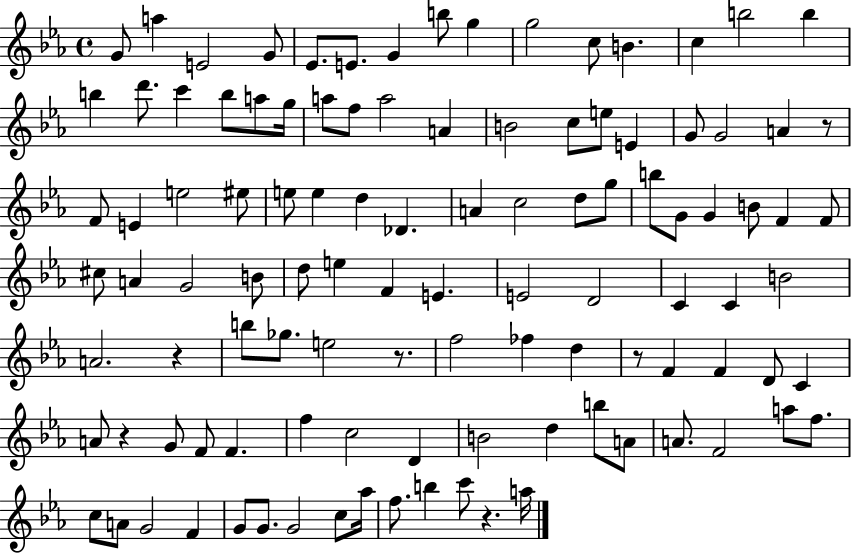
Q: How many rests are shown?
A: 6